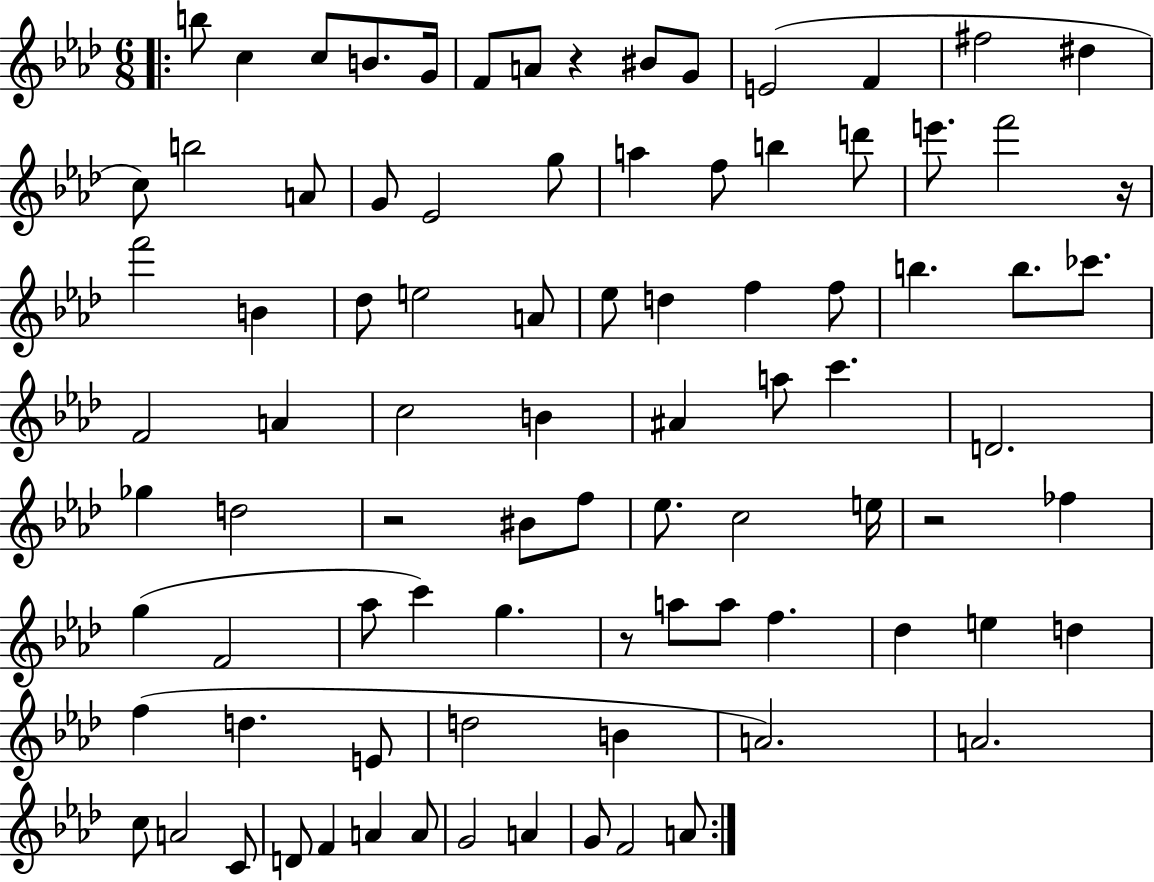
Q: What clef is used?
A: treble